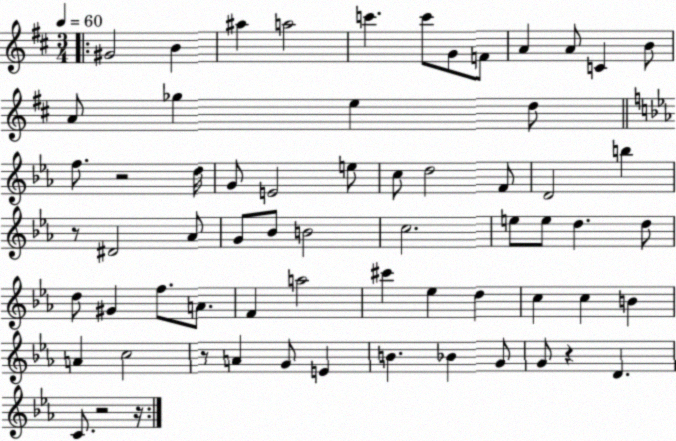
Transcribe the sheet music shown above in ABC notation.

X:1
T:
M:3/4
L:1/8
Q:1/4=60
K:D
|: ^G4 B2 | ^a2 =a4 | =c'3 =c' G =F | A2 A =C2 B |
A _g2 e2 d ||
K:Cm
f3/2 z4 d/2 | G =E4 =e | c d4 F | D4 =b2 |
z ^D4 A | G B =B4 | c6 | =e =e d3 d |
d ^G2 f3/2 =A3/2 | F2 =a4 | ^c'2 e2 d2 | c2 c2 =B2 |
=A2 c4 | z =A2 G =E2 | =B3 _B2 G | G z2 D3 |
C3/2 z4 z/2 :|